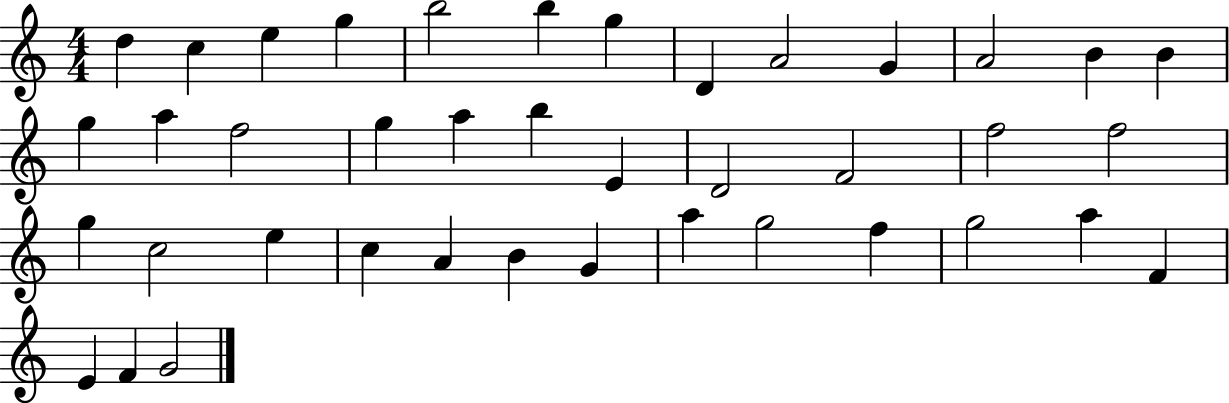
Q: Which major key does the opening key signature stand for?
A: C major